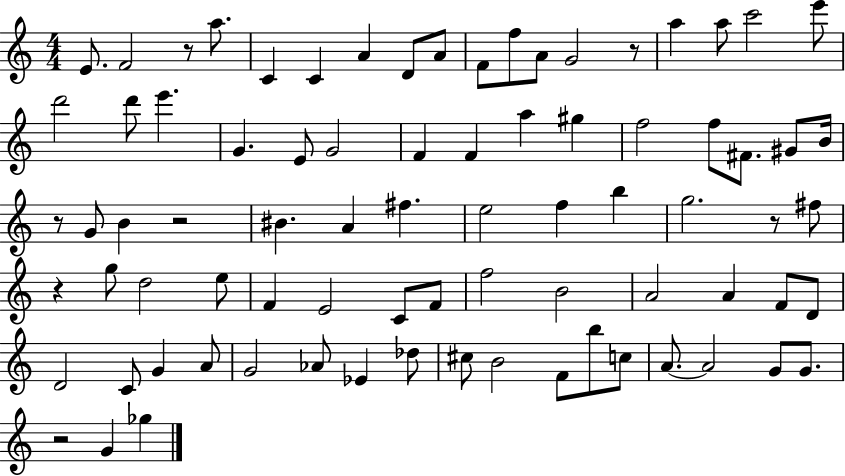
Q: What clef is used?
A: treble